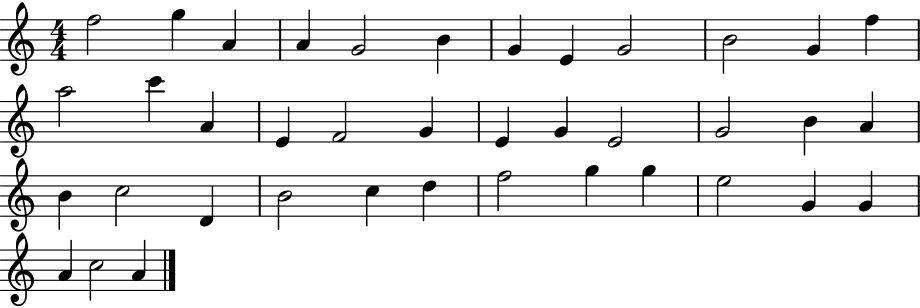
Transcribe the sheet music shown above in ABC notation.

X:1
T:
M:4/4
L:1/8
K:C
f4 g2 A2 | A2 G4 B2 | G2 E2 G4 | B4 G2 f2 |
a4 c'2 A2 | E2 F4 G2 | E2 G2 E4 | G4 B2 A2 |
B2 c4 D2 | B4 c2 d2 | f4 g2 g2 | e4 G2 G2 |
A2 c4 A2 |]